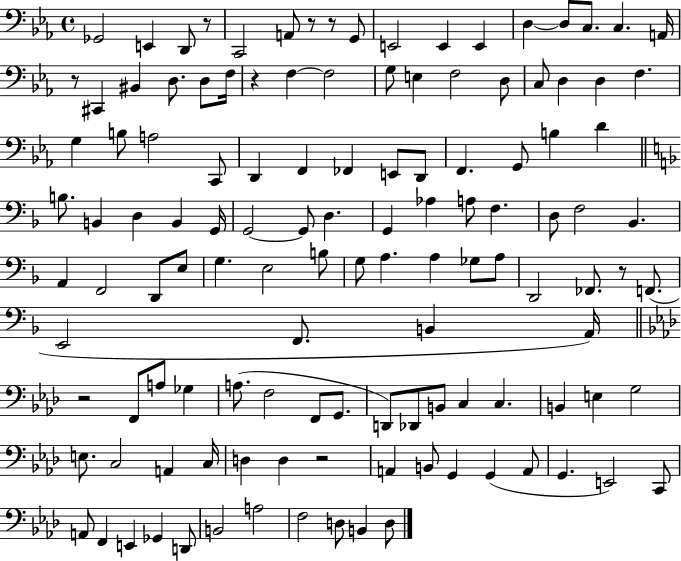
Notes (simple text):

Gb2/h E2/q D2/e R/e C2/h A2/e R/e R/e G2/e E2/h E2/q E2/q D3/q D3/e C3/e. C3/q. A2/s R/e C#2/q B#2/q D3/e. D3/e F3/s R/q F3/q F3/h G3/e E3/q F3/h D3/e C3/e D3/q D3/q F3/q. G3/q B3/e A3/h C2/e D2/q F2/q Fb2/q E2/e D2/e F2/q. G2/e B3/q D4/q B3/e. B2/q D3/q B2/q G2/s G2/h G2/e D3/q. G2/q Ab3/q A3/e F3/q. D3/e F3/h Bb2/q. A2/q F2/h D2/e E3/e G3/q. E3/h B3/e G3/e A3/q. A3/q Gb3/e A3/e D2/h Fb2/e. R/e F2/e. E2/h F2/e. B2/q A2/s R/h F2/e A3/e Gb3/q A3/e. F3/h F2/e G2/e. D2/e Db2/e B2/e C3/q C3/q. B2/q E3/q G3/h E3/e. C3/h A2/q C3/s D3/q D3/q R/h A2/q B2/e G2/q G2/q A2/e G2/q. E2/h C2/e A2/e F2/q E2/q Gb2/q D2/e B2/h A3/h F3/h D3/e B2/q D3/e